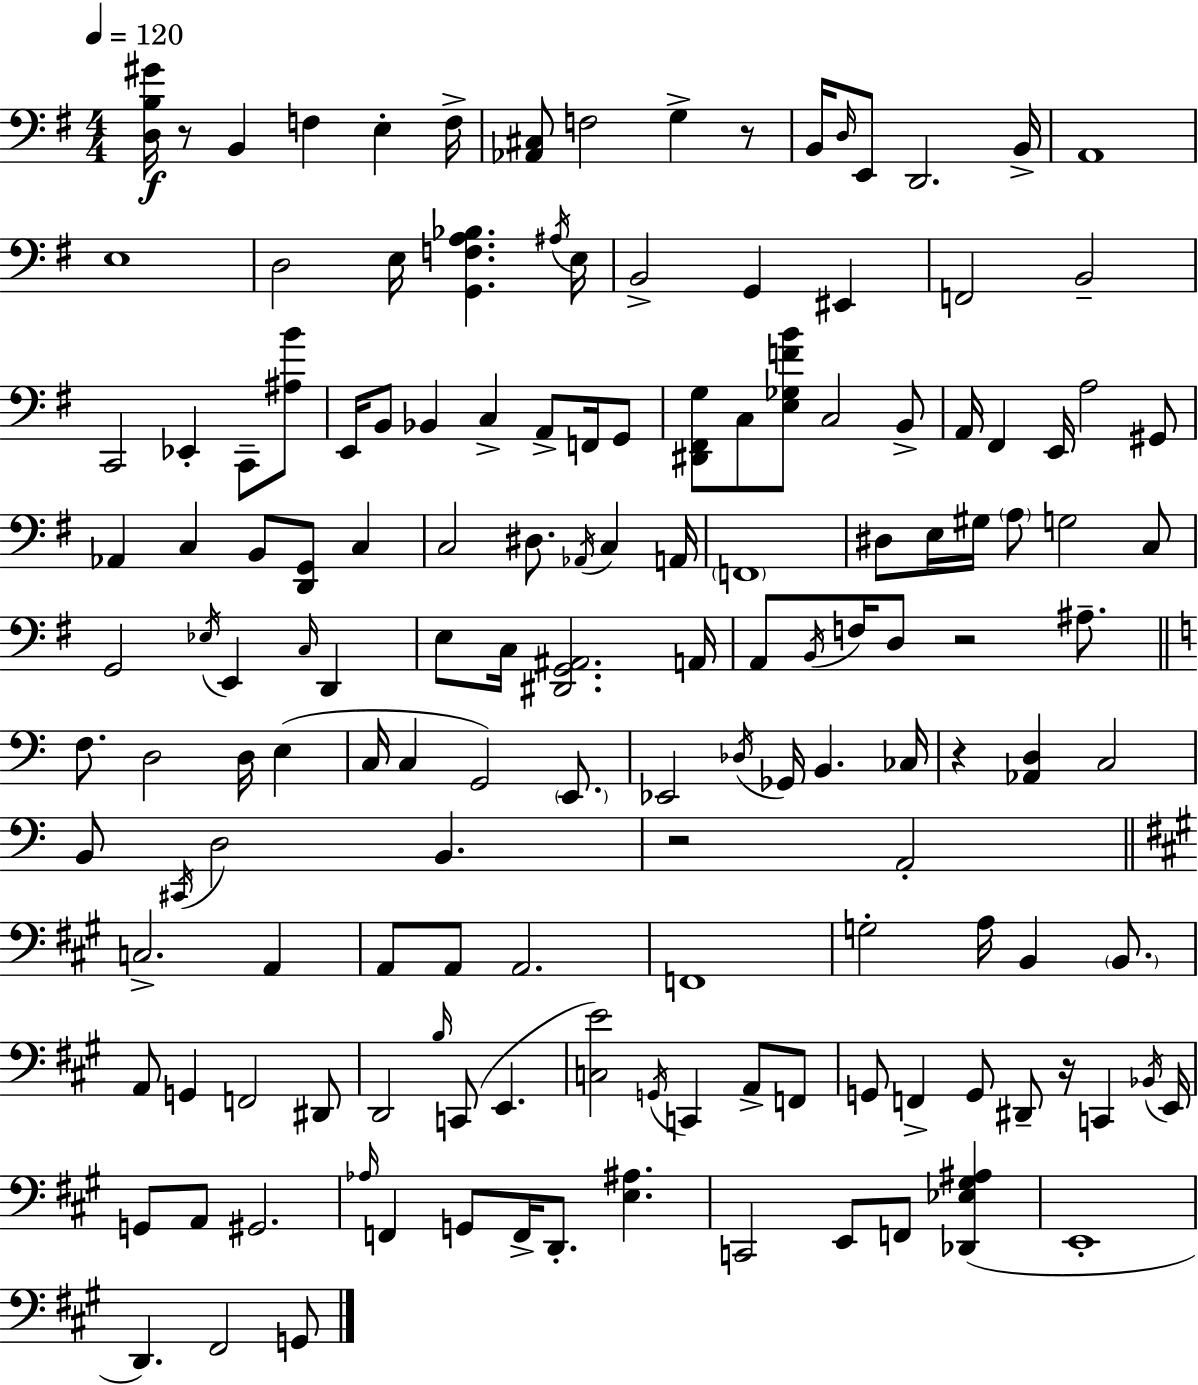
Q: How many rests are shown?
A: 6